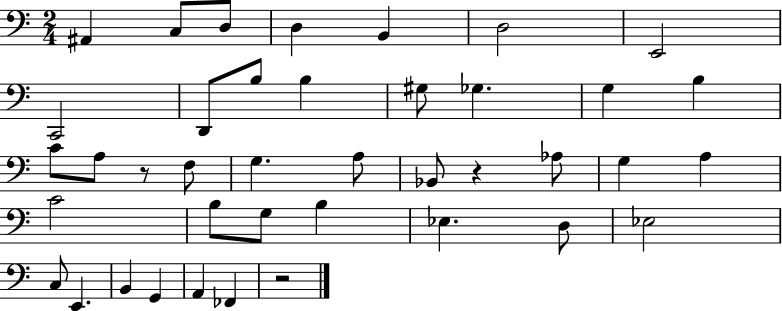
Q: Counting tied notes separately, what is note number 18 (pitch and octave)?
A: F3